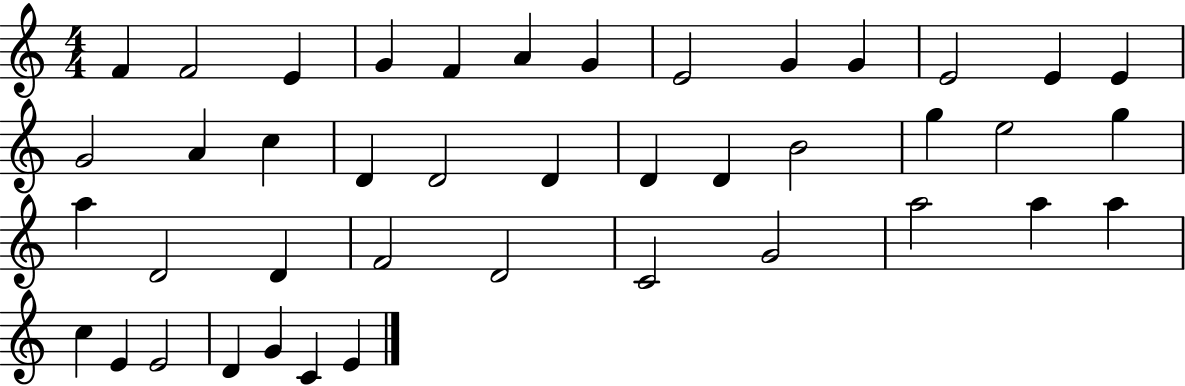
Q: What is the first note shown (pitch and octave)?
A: F4